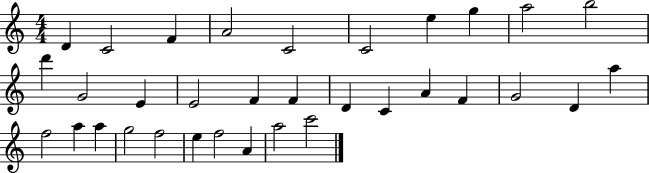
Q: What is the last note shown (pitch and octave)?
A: C6